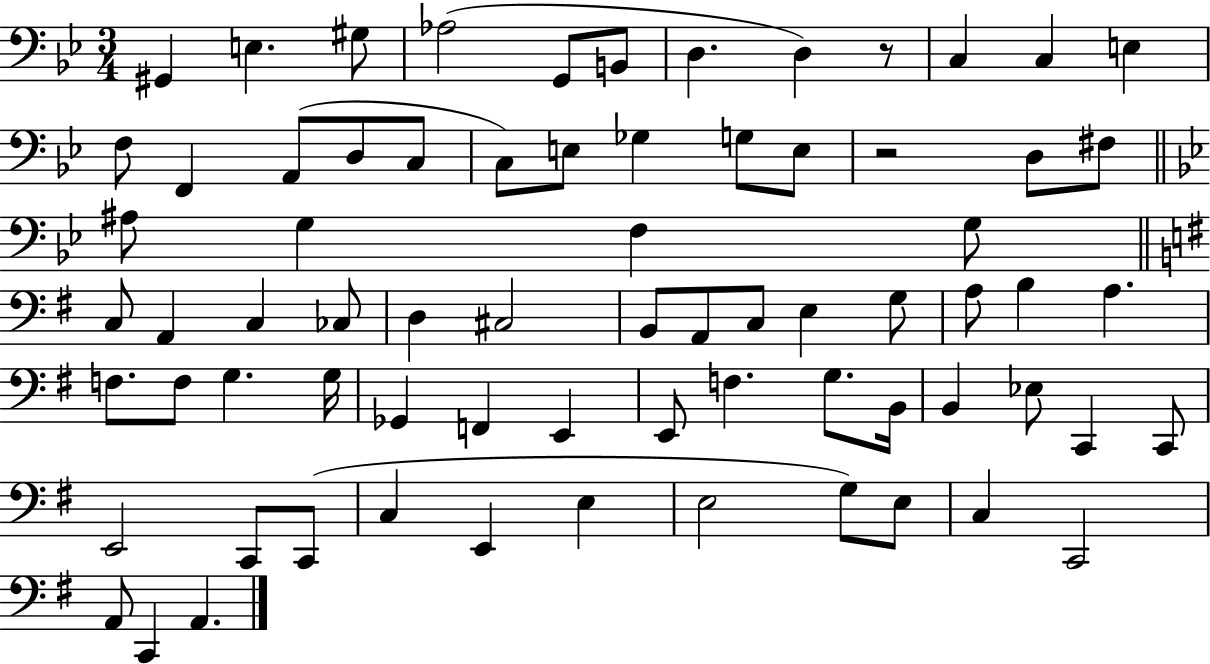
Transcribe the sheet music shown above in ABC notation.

X:1
T:
M:3/4
L:1/8
K:Bb clef=bass
^G,,2 =E,3 ^G, | (_A,4 G,, =B,, | D,3 D,2) z | C,2 C,2 =E,2 |
F, F,,2 (A,, D, C, | C,) =E, _G,2 =G, =E, | z4 D, ^F, ||
K:Gm clef=bass
^A, G,2 F,2 G, ||
K:G clef=bass
C, A,,2 C,2 _C, | D,2 ^C,4 | B,, A,, C, E,2 G, | A, B,2 A,3 |
=F,3/2 =F, G,3 G,/2 | _G,,2 =F,,2 E,,2 | E,, =F,3 G,3/2 B,,/2 | B,,2 _E, C,,2 C,, |
E,,4 C,, (C,, | C,2 E,,2 E,2 | E,4 G,) E, | C,2 C,,4 |
A,, C,,2 A,,3 |]